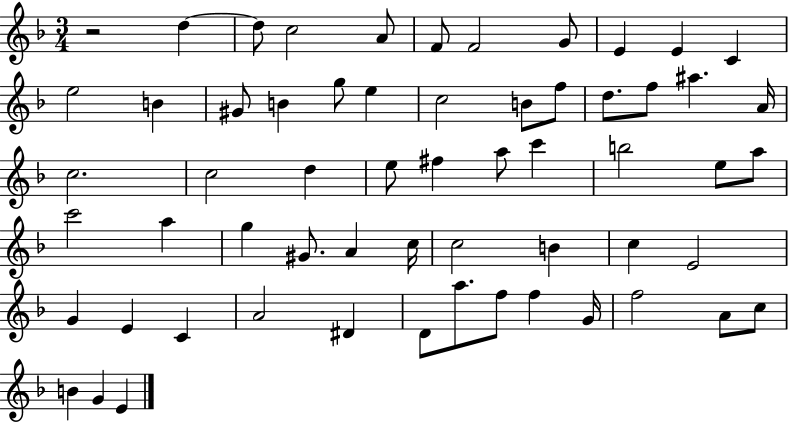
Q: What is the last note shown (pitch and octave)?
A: E4